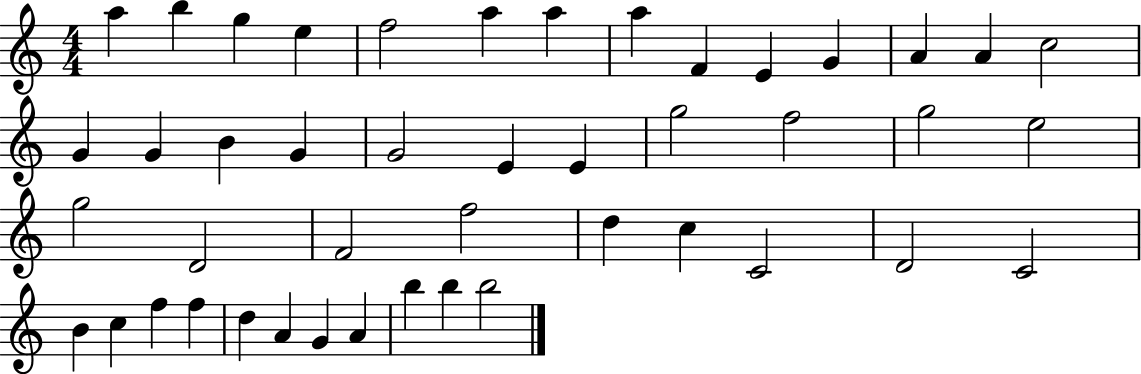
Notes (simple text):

A5/q B5/q G5/q E5/q F5/h A5/q A5/q A5/q F4/q E4/q G4/q A4/q A4/q C5/h G4/q G4/q B4/q G4/q G4/h E4/q E4/q G5/h F5/h G5/h E5/h G5/h D4/h F4/h F5/h D5/q C5/q C4/h D4/h C4/h B4/q C5/q F5/q F5/q D5/q A4/q G4/q A4/q B5/q B5/q B5/h